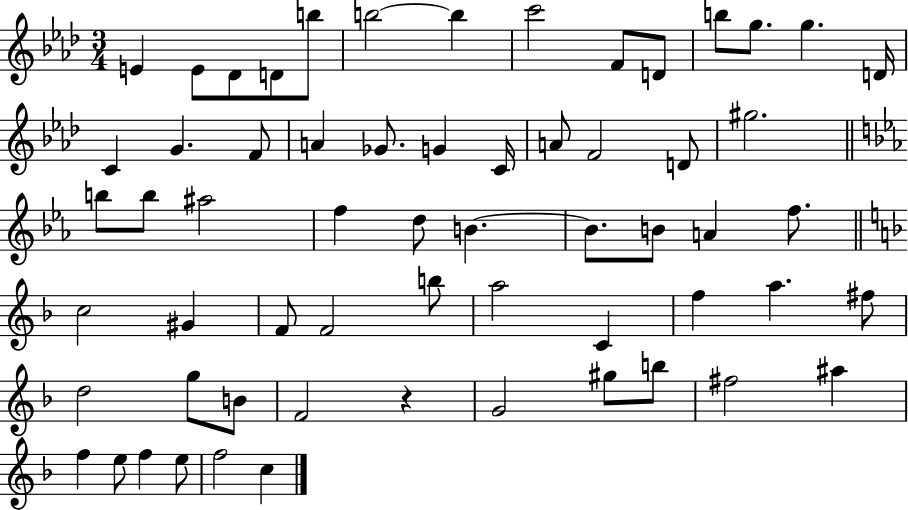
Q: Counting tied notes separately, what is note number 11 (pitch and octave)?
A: B5